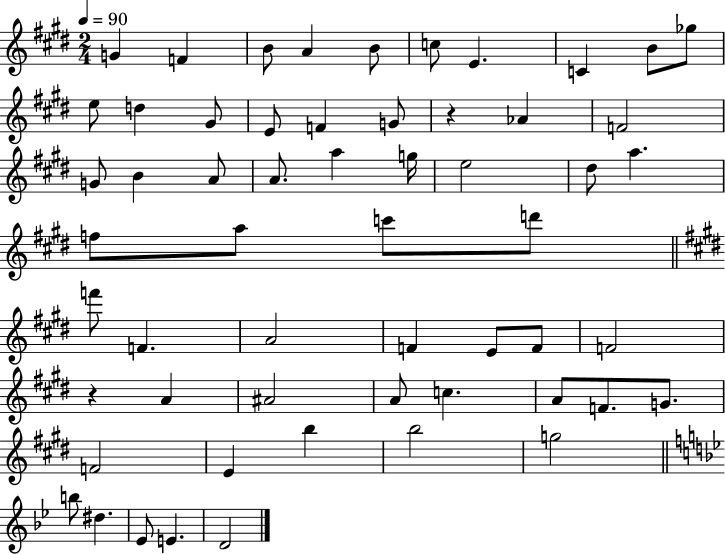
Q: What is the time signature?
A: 2/4